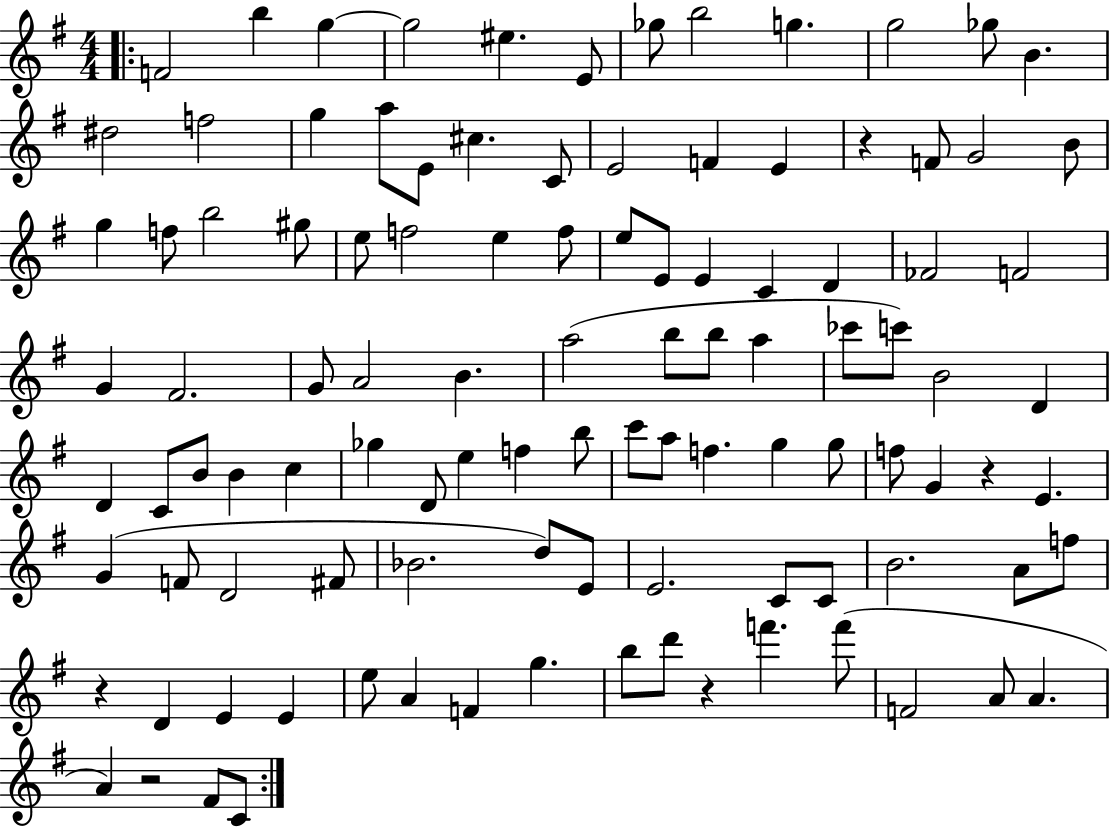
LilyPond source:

{
  \clef treble
  \numericTimeSignature
  \time 4/4
  \key g \major
  \repeat volta 2 { \bar ".|:" f'2 b''4 g''4~ | g''2 eis''4. e'8 | ges''8 b''2 g''4. | g''2 ges''8 b'4. | \break dis''2 f''2 | g''4 a''8 e'8 cis''4. c'8 | e'2 f'4 e'4 | r4 f'8 g'2 b'8 | \break g''4 f''8 b''2 gis''8 | e''8 f''2 e''4 f''8 | e''8 e'8 e'4 c'4 d'4 | fes'2 f'2 | \break g'4 fis'2. | g'8 a'2 b'4. | a''2( b''8 b''8 a''4 | ces'''8 c'''8) b'2 d'4 | \break d'4 c'8 b'8 b'4 c''4 | ges''4 d'8 e''4 f''4 b''8 | c'''8 a''8 f''4. g''4 g''8 | f''8 g'4 r4 e'4. | \break g'4( f'8 d'2 fis'8 | bes'2. d''8) e'8 | e'2. c'8 c'8 | b'2. a'8 f''8 | \break r4 d'4 e'4 e'4 | e''8 a'4 f'4 g''4. | b''8 d'''8 r4 f'''4. f'''8( | f'2 a'8 a'4. | \break a'4) r2 fis'8 c'8 | }
}